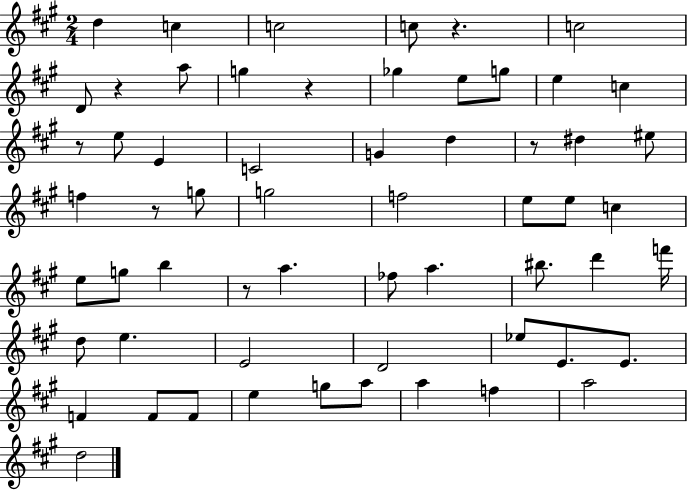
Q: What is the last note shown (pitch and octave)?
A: D5